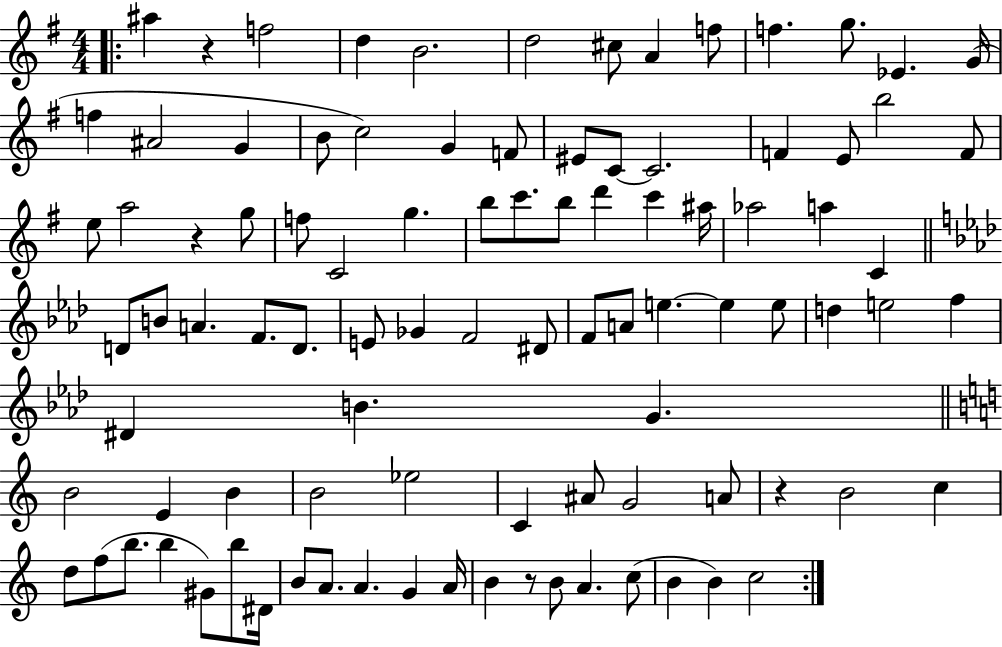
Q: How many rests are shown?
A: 4